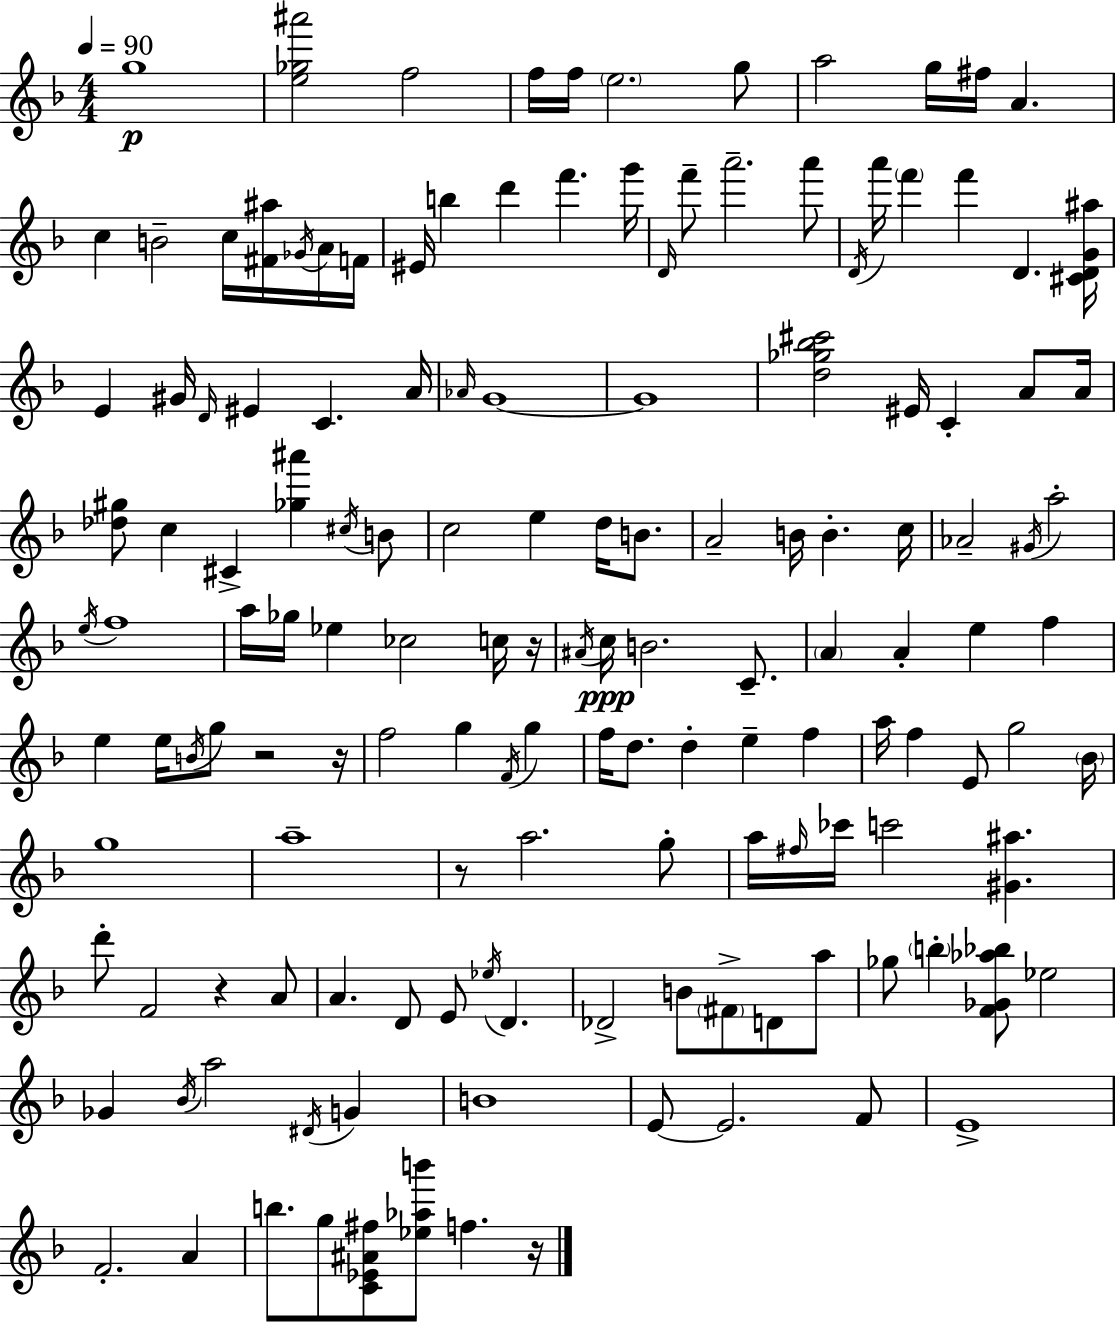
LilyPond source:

{
  \clef treble
  \numericTimeSignature
  \time 4/4
  \key d \minor
  \tempo 4 = 90
  g''1\p | <e'' ges'' ais'''>2 f''2 | f''16 f''16 \parenthesize e''2. g''8 | a''2 g''16 fis''16 a'4. | \break c''4 b'2-- c''16 <fis' ais''>16 \acciaccatura { ges'16 } a'16 f'16 | eis'16 b''4 d'''4 f'''4. g'''16 | \grace { d'16 } f'''8-- a'''2.-- a'''8 | \acciaccatura { d'16 } a'''16 \parenthesize f'''4 f'''4 d'4. <cis' d' g' ais''>16 | \break e'4 gis'16 \grace { d'16 } eis'4 c'4. a'16 | \grace { aes'16 } g'1~ | g'1 | <d'' ges'' bes'' cis'''>2 eis'16 c'4-. a'8 a'16 | \break <des'' gis''>8 c''4 cis'4-> <ges'' ais'''>4 \acciaccatura { cis''16 } b'8 | c''2 e''4 d''16 b'8. | a'2-- b'16 b'4.-. c''16 | aes'2-- \acciaccatura { gis'16 } a''2-. | \break \acciaccatura { e''16 } f''1 | a''16 ges''16 ees''4 ces''2 c''16 r16 | \acciaccatura { ais'16 } c''16\ppp b'2. c'8.-- | \parenthesize a'4 a'4-. e''4 f''4 | \break e''4 e''16 \acciaccatura { b'16 } g''8 r2 r16 | f''2 g''4 \acciaccatura { f'16 } g''4 | f''16 d''8. d''4-. e''4-- f''4 | a''16 f''4 e'8 g''2 \parenthesize bes'16 | \break g''1 | a''1-- | r8 a''2. g''8-. | a''16 \grace { fis''16 } ces'''16 c'''2 <gis' ais''>4. | \break d'''8-. f'2 r4 a'8 | a'4. d'8 e'8 \acciaccatura { ees''16 } d'4. | des'2-> b'8 \parenthesize fis'8-> d'8 a''8 | ges''8 \parenthesize b''4-. <f' ges' aes'' bes''>8 ees''2 | \break ges'4 \acciaccatura { bes'16 } a''2 \acciaccatura { dis'16 } g'4 | b'1 | e'8~ e'2. f'8 | e'1-> | \break f'2.-. a'4 | b''8. g''8 <c' ees' ais' fis''>8 <ees'' aes'' b'''>8 f''4. r16 | \bar "|."
}